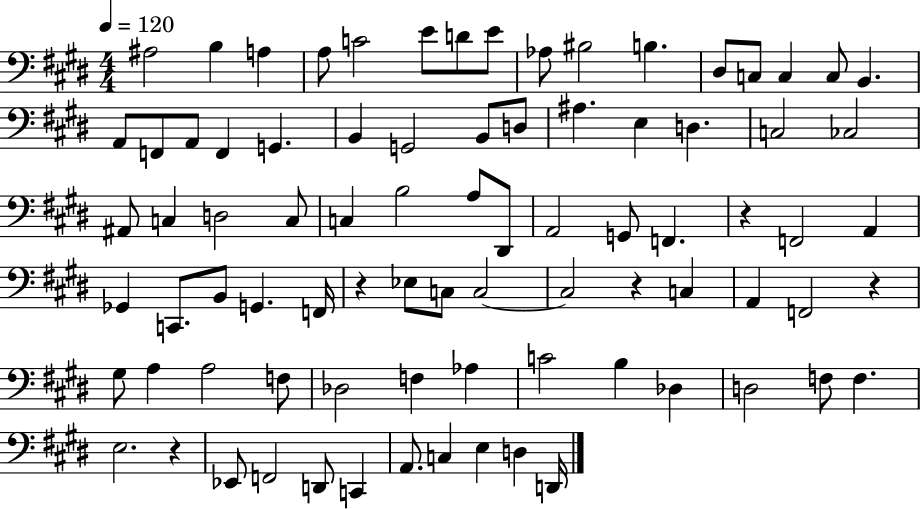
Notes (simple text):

A#3/h B3/q A3/q A3/e C4/h E4/e D4/e E4/e Ab3/e B#3/h B3/q. D#3/e C3/e C3/q C3/e B2/q. A2/e F2/e A2/e F2/q G2/q. B2/q G2/h B2/e D3/e A#3/q. E3/q D3/q. C3/h Cb3/h A#2/e C3/q D3/h C3/e C3/q B3/h A3/e D#2/e A2/h G2/e F2/q. R/q F2/h A2/q Gb2/q C2/e. B2/e G2/q. F2/s R/q Eb3/e C3/e C3/h C3/h R/q C3/q A2/q F2/h R/q G#3/e A3/q A3/h F3/e Db3/h F3/q Ab3/q C4/h B3/q Db3/q D3/h F3/e F3/q. E3/h. R/q Eb2/e F2/h D2/e C2/q A2/e. C3/q E3/q D3/q D2/s